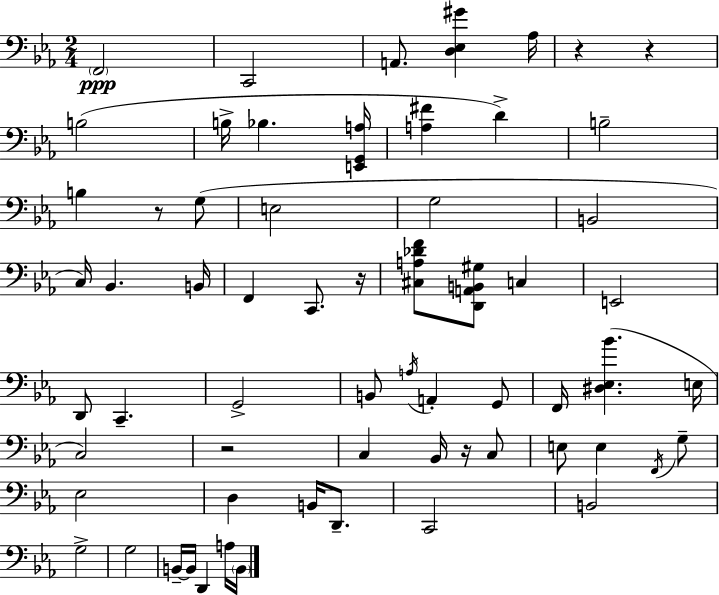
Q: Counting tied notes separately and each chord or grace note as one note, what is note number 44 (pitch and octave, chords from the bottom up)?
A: G3